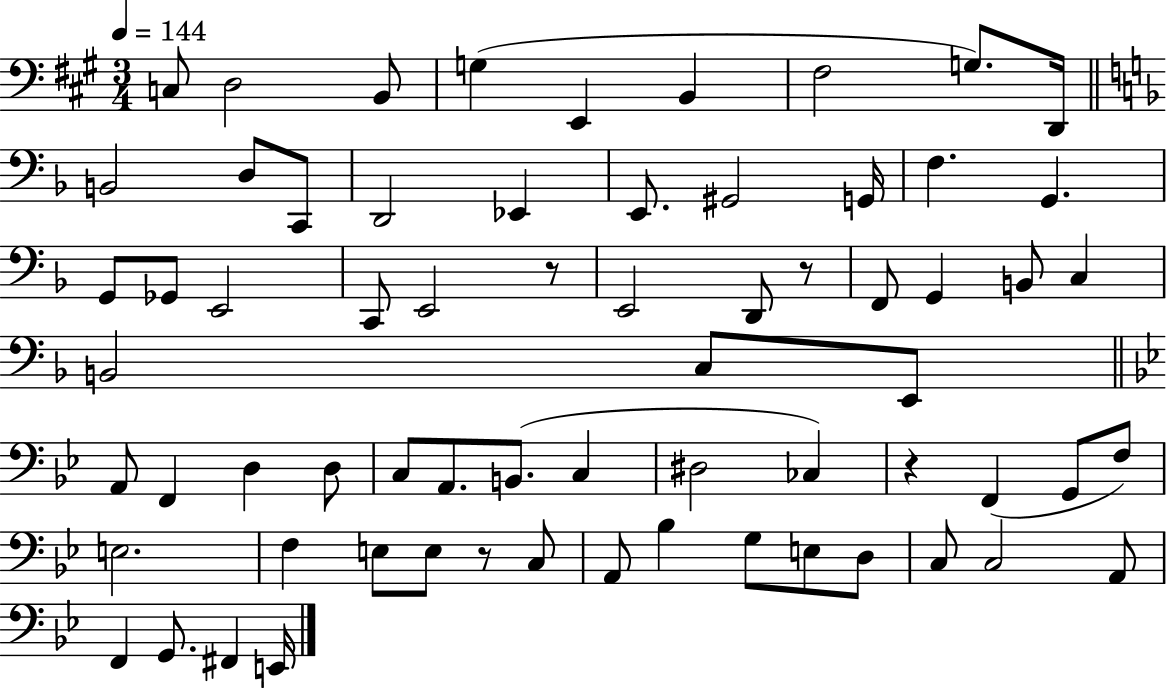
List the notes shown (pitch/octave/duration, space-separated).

C3/e D3/h B2/e G3/q E2/q B2/q F#3/h G3/e. D2/s B2/h D3/e C2/e D2/h Eb2/q E2/e. G#2/h G2/s F3/q. G2/q. G2/e Gb2/e E2/h C2/e E2/h R/e E2/h D2/e R/e F2/e G2/q B2/e C3/q B2/h C3/e E2/e A2/e F2/q D3/q D3/e C3/e A2/e. B2/e. C3/q D#3/h Cb3/q R/q F2/q G2/e F3/e E3/h. F3/q E3/e E3/e R/e C3/e A2/e Bb3/q G3/e E3/e D3/e C3/e C3/h A2/e F2/q G2/e. F#2/q E2/s